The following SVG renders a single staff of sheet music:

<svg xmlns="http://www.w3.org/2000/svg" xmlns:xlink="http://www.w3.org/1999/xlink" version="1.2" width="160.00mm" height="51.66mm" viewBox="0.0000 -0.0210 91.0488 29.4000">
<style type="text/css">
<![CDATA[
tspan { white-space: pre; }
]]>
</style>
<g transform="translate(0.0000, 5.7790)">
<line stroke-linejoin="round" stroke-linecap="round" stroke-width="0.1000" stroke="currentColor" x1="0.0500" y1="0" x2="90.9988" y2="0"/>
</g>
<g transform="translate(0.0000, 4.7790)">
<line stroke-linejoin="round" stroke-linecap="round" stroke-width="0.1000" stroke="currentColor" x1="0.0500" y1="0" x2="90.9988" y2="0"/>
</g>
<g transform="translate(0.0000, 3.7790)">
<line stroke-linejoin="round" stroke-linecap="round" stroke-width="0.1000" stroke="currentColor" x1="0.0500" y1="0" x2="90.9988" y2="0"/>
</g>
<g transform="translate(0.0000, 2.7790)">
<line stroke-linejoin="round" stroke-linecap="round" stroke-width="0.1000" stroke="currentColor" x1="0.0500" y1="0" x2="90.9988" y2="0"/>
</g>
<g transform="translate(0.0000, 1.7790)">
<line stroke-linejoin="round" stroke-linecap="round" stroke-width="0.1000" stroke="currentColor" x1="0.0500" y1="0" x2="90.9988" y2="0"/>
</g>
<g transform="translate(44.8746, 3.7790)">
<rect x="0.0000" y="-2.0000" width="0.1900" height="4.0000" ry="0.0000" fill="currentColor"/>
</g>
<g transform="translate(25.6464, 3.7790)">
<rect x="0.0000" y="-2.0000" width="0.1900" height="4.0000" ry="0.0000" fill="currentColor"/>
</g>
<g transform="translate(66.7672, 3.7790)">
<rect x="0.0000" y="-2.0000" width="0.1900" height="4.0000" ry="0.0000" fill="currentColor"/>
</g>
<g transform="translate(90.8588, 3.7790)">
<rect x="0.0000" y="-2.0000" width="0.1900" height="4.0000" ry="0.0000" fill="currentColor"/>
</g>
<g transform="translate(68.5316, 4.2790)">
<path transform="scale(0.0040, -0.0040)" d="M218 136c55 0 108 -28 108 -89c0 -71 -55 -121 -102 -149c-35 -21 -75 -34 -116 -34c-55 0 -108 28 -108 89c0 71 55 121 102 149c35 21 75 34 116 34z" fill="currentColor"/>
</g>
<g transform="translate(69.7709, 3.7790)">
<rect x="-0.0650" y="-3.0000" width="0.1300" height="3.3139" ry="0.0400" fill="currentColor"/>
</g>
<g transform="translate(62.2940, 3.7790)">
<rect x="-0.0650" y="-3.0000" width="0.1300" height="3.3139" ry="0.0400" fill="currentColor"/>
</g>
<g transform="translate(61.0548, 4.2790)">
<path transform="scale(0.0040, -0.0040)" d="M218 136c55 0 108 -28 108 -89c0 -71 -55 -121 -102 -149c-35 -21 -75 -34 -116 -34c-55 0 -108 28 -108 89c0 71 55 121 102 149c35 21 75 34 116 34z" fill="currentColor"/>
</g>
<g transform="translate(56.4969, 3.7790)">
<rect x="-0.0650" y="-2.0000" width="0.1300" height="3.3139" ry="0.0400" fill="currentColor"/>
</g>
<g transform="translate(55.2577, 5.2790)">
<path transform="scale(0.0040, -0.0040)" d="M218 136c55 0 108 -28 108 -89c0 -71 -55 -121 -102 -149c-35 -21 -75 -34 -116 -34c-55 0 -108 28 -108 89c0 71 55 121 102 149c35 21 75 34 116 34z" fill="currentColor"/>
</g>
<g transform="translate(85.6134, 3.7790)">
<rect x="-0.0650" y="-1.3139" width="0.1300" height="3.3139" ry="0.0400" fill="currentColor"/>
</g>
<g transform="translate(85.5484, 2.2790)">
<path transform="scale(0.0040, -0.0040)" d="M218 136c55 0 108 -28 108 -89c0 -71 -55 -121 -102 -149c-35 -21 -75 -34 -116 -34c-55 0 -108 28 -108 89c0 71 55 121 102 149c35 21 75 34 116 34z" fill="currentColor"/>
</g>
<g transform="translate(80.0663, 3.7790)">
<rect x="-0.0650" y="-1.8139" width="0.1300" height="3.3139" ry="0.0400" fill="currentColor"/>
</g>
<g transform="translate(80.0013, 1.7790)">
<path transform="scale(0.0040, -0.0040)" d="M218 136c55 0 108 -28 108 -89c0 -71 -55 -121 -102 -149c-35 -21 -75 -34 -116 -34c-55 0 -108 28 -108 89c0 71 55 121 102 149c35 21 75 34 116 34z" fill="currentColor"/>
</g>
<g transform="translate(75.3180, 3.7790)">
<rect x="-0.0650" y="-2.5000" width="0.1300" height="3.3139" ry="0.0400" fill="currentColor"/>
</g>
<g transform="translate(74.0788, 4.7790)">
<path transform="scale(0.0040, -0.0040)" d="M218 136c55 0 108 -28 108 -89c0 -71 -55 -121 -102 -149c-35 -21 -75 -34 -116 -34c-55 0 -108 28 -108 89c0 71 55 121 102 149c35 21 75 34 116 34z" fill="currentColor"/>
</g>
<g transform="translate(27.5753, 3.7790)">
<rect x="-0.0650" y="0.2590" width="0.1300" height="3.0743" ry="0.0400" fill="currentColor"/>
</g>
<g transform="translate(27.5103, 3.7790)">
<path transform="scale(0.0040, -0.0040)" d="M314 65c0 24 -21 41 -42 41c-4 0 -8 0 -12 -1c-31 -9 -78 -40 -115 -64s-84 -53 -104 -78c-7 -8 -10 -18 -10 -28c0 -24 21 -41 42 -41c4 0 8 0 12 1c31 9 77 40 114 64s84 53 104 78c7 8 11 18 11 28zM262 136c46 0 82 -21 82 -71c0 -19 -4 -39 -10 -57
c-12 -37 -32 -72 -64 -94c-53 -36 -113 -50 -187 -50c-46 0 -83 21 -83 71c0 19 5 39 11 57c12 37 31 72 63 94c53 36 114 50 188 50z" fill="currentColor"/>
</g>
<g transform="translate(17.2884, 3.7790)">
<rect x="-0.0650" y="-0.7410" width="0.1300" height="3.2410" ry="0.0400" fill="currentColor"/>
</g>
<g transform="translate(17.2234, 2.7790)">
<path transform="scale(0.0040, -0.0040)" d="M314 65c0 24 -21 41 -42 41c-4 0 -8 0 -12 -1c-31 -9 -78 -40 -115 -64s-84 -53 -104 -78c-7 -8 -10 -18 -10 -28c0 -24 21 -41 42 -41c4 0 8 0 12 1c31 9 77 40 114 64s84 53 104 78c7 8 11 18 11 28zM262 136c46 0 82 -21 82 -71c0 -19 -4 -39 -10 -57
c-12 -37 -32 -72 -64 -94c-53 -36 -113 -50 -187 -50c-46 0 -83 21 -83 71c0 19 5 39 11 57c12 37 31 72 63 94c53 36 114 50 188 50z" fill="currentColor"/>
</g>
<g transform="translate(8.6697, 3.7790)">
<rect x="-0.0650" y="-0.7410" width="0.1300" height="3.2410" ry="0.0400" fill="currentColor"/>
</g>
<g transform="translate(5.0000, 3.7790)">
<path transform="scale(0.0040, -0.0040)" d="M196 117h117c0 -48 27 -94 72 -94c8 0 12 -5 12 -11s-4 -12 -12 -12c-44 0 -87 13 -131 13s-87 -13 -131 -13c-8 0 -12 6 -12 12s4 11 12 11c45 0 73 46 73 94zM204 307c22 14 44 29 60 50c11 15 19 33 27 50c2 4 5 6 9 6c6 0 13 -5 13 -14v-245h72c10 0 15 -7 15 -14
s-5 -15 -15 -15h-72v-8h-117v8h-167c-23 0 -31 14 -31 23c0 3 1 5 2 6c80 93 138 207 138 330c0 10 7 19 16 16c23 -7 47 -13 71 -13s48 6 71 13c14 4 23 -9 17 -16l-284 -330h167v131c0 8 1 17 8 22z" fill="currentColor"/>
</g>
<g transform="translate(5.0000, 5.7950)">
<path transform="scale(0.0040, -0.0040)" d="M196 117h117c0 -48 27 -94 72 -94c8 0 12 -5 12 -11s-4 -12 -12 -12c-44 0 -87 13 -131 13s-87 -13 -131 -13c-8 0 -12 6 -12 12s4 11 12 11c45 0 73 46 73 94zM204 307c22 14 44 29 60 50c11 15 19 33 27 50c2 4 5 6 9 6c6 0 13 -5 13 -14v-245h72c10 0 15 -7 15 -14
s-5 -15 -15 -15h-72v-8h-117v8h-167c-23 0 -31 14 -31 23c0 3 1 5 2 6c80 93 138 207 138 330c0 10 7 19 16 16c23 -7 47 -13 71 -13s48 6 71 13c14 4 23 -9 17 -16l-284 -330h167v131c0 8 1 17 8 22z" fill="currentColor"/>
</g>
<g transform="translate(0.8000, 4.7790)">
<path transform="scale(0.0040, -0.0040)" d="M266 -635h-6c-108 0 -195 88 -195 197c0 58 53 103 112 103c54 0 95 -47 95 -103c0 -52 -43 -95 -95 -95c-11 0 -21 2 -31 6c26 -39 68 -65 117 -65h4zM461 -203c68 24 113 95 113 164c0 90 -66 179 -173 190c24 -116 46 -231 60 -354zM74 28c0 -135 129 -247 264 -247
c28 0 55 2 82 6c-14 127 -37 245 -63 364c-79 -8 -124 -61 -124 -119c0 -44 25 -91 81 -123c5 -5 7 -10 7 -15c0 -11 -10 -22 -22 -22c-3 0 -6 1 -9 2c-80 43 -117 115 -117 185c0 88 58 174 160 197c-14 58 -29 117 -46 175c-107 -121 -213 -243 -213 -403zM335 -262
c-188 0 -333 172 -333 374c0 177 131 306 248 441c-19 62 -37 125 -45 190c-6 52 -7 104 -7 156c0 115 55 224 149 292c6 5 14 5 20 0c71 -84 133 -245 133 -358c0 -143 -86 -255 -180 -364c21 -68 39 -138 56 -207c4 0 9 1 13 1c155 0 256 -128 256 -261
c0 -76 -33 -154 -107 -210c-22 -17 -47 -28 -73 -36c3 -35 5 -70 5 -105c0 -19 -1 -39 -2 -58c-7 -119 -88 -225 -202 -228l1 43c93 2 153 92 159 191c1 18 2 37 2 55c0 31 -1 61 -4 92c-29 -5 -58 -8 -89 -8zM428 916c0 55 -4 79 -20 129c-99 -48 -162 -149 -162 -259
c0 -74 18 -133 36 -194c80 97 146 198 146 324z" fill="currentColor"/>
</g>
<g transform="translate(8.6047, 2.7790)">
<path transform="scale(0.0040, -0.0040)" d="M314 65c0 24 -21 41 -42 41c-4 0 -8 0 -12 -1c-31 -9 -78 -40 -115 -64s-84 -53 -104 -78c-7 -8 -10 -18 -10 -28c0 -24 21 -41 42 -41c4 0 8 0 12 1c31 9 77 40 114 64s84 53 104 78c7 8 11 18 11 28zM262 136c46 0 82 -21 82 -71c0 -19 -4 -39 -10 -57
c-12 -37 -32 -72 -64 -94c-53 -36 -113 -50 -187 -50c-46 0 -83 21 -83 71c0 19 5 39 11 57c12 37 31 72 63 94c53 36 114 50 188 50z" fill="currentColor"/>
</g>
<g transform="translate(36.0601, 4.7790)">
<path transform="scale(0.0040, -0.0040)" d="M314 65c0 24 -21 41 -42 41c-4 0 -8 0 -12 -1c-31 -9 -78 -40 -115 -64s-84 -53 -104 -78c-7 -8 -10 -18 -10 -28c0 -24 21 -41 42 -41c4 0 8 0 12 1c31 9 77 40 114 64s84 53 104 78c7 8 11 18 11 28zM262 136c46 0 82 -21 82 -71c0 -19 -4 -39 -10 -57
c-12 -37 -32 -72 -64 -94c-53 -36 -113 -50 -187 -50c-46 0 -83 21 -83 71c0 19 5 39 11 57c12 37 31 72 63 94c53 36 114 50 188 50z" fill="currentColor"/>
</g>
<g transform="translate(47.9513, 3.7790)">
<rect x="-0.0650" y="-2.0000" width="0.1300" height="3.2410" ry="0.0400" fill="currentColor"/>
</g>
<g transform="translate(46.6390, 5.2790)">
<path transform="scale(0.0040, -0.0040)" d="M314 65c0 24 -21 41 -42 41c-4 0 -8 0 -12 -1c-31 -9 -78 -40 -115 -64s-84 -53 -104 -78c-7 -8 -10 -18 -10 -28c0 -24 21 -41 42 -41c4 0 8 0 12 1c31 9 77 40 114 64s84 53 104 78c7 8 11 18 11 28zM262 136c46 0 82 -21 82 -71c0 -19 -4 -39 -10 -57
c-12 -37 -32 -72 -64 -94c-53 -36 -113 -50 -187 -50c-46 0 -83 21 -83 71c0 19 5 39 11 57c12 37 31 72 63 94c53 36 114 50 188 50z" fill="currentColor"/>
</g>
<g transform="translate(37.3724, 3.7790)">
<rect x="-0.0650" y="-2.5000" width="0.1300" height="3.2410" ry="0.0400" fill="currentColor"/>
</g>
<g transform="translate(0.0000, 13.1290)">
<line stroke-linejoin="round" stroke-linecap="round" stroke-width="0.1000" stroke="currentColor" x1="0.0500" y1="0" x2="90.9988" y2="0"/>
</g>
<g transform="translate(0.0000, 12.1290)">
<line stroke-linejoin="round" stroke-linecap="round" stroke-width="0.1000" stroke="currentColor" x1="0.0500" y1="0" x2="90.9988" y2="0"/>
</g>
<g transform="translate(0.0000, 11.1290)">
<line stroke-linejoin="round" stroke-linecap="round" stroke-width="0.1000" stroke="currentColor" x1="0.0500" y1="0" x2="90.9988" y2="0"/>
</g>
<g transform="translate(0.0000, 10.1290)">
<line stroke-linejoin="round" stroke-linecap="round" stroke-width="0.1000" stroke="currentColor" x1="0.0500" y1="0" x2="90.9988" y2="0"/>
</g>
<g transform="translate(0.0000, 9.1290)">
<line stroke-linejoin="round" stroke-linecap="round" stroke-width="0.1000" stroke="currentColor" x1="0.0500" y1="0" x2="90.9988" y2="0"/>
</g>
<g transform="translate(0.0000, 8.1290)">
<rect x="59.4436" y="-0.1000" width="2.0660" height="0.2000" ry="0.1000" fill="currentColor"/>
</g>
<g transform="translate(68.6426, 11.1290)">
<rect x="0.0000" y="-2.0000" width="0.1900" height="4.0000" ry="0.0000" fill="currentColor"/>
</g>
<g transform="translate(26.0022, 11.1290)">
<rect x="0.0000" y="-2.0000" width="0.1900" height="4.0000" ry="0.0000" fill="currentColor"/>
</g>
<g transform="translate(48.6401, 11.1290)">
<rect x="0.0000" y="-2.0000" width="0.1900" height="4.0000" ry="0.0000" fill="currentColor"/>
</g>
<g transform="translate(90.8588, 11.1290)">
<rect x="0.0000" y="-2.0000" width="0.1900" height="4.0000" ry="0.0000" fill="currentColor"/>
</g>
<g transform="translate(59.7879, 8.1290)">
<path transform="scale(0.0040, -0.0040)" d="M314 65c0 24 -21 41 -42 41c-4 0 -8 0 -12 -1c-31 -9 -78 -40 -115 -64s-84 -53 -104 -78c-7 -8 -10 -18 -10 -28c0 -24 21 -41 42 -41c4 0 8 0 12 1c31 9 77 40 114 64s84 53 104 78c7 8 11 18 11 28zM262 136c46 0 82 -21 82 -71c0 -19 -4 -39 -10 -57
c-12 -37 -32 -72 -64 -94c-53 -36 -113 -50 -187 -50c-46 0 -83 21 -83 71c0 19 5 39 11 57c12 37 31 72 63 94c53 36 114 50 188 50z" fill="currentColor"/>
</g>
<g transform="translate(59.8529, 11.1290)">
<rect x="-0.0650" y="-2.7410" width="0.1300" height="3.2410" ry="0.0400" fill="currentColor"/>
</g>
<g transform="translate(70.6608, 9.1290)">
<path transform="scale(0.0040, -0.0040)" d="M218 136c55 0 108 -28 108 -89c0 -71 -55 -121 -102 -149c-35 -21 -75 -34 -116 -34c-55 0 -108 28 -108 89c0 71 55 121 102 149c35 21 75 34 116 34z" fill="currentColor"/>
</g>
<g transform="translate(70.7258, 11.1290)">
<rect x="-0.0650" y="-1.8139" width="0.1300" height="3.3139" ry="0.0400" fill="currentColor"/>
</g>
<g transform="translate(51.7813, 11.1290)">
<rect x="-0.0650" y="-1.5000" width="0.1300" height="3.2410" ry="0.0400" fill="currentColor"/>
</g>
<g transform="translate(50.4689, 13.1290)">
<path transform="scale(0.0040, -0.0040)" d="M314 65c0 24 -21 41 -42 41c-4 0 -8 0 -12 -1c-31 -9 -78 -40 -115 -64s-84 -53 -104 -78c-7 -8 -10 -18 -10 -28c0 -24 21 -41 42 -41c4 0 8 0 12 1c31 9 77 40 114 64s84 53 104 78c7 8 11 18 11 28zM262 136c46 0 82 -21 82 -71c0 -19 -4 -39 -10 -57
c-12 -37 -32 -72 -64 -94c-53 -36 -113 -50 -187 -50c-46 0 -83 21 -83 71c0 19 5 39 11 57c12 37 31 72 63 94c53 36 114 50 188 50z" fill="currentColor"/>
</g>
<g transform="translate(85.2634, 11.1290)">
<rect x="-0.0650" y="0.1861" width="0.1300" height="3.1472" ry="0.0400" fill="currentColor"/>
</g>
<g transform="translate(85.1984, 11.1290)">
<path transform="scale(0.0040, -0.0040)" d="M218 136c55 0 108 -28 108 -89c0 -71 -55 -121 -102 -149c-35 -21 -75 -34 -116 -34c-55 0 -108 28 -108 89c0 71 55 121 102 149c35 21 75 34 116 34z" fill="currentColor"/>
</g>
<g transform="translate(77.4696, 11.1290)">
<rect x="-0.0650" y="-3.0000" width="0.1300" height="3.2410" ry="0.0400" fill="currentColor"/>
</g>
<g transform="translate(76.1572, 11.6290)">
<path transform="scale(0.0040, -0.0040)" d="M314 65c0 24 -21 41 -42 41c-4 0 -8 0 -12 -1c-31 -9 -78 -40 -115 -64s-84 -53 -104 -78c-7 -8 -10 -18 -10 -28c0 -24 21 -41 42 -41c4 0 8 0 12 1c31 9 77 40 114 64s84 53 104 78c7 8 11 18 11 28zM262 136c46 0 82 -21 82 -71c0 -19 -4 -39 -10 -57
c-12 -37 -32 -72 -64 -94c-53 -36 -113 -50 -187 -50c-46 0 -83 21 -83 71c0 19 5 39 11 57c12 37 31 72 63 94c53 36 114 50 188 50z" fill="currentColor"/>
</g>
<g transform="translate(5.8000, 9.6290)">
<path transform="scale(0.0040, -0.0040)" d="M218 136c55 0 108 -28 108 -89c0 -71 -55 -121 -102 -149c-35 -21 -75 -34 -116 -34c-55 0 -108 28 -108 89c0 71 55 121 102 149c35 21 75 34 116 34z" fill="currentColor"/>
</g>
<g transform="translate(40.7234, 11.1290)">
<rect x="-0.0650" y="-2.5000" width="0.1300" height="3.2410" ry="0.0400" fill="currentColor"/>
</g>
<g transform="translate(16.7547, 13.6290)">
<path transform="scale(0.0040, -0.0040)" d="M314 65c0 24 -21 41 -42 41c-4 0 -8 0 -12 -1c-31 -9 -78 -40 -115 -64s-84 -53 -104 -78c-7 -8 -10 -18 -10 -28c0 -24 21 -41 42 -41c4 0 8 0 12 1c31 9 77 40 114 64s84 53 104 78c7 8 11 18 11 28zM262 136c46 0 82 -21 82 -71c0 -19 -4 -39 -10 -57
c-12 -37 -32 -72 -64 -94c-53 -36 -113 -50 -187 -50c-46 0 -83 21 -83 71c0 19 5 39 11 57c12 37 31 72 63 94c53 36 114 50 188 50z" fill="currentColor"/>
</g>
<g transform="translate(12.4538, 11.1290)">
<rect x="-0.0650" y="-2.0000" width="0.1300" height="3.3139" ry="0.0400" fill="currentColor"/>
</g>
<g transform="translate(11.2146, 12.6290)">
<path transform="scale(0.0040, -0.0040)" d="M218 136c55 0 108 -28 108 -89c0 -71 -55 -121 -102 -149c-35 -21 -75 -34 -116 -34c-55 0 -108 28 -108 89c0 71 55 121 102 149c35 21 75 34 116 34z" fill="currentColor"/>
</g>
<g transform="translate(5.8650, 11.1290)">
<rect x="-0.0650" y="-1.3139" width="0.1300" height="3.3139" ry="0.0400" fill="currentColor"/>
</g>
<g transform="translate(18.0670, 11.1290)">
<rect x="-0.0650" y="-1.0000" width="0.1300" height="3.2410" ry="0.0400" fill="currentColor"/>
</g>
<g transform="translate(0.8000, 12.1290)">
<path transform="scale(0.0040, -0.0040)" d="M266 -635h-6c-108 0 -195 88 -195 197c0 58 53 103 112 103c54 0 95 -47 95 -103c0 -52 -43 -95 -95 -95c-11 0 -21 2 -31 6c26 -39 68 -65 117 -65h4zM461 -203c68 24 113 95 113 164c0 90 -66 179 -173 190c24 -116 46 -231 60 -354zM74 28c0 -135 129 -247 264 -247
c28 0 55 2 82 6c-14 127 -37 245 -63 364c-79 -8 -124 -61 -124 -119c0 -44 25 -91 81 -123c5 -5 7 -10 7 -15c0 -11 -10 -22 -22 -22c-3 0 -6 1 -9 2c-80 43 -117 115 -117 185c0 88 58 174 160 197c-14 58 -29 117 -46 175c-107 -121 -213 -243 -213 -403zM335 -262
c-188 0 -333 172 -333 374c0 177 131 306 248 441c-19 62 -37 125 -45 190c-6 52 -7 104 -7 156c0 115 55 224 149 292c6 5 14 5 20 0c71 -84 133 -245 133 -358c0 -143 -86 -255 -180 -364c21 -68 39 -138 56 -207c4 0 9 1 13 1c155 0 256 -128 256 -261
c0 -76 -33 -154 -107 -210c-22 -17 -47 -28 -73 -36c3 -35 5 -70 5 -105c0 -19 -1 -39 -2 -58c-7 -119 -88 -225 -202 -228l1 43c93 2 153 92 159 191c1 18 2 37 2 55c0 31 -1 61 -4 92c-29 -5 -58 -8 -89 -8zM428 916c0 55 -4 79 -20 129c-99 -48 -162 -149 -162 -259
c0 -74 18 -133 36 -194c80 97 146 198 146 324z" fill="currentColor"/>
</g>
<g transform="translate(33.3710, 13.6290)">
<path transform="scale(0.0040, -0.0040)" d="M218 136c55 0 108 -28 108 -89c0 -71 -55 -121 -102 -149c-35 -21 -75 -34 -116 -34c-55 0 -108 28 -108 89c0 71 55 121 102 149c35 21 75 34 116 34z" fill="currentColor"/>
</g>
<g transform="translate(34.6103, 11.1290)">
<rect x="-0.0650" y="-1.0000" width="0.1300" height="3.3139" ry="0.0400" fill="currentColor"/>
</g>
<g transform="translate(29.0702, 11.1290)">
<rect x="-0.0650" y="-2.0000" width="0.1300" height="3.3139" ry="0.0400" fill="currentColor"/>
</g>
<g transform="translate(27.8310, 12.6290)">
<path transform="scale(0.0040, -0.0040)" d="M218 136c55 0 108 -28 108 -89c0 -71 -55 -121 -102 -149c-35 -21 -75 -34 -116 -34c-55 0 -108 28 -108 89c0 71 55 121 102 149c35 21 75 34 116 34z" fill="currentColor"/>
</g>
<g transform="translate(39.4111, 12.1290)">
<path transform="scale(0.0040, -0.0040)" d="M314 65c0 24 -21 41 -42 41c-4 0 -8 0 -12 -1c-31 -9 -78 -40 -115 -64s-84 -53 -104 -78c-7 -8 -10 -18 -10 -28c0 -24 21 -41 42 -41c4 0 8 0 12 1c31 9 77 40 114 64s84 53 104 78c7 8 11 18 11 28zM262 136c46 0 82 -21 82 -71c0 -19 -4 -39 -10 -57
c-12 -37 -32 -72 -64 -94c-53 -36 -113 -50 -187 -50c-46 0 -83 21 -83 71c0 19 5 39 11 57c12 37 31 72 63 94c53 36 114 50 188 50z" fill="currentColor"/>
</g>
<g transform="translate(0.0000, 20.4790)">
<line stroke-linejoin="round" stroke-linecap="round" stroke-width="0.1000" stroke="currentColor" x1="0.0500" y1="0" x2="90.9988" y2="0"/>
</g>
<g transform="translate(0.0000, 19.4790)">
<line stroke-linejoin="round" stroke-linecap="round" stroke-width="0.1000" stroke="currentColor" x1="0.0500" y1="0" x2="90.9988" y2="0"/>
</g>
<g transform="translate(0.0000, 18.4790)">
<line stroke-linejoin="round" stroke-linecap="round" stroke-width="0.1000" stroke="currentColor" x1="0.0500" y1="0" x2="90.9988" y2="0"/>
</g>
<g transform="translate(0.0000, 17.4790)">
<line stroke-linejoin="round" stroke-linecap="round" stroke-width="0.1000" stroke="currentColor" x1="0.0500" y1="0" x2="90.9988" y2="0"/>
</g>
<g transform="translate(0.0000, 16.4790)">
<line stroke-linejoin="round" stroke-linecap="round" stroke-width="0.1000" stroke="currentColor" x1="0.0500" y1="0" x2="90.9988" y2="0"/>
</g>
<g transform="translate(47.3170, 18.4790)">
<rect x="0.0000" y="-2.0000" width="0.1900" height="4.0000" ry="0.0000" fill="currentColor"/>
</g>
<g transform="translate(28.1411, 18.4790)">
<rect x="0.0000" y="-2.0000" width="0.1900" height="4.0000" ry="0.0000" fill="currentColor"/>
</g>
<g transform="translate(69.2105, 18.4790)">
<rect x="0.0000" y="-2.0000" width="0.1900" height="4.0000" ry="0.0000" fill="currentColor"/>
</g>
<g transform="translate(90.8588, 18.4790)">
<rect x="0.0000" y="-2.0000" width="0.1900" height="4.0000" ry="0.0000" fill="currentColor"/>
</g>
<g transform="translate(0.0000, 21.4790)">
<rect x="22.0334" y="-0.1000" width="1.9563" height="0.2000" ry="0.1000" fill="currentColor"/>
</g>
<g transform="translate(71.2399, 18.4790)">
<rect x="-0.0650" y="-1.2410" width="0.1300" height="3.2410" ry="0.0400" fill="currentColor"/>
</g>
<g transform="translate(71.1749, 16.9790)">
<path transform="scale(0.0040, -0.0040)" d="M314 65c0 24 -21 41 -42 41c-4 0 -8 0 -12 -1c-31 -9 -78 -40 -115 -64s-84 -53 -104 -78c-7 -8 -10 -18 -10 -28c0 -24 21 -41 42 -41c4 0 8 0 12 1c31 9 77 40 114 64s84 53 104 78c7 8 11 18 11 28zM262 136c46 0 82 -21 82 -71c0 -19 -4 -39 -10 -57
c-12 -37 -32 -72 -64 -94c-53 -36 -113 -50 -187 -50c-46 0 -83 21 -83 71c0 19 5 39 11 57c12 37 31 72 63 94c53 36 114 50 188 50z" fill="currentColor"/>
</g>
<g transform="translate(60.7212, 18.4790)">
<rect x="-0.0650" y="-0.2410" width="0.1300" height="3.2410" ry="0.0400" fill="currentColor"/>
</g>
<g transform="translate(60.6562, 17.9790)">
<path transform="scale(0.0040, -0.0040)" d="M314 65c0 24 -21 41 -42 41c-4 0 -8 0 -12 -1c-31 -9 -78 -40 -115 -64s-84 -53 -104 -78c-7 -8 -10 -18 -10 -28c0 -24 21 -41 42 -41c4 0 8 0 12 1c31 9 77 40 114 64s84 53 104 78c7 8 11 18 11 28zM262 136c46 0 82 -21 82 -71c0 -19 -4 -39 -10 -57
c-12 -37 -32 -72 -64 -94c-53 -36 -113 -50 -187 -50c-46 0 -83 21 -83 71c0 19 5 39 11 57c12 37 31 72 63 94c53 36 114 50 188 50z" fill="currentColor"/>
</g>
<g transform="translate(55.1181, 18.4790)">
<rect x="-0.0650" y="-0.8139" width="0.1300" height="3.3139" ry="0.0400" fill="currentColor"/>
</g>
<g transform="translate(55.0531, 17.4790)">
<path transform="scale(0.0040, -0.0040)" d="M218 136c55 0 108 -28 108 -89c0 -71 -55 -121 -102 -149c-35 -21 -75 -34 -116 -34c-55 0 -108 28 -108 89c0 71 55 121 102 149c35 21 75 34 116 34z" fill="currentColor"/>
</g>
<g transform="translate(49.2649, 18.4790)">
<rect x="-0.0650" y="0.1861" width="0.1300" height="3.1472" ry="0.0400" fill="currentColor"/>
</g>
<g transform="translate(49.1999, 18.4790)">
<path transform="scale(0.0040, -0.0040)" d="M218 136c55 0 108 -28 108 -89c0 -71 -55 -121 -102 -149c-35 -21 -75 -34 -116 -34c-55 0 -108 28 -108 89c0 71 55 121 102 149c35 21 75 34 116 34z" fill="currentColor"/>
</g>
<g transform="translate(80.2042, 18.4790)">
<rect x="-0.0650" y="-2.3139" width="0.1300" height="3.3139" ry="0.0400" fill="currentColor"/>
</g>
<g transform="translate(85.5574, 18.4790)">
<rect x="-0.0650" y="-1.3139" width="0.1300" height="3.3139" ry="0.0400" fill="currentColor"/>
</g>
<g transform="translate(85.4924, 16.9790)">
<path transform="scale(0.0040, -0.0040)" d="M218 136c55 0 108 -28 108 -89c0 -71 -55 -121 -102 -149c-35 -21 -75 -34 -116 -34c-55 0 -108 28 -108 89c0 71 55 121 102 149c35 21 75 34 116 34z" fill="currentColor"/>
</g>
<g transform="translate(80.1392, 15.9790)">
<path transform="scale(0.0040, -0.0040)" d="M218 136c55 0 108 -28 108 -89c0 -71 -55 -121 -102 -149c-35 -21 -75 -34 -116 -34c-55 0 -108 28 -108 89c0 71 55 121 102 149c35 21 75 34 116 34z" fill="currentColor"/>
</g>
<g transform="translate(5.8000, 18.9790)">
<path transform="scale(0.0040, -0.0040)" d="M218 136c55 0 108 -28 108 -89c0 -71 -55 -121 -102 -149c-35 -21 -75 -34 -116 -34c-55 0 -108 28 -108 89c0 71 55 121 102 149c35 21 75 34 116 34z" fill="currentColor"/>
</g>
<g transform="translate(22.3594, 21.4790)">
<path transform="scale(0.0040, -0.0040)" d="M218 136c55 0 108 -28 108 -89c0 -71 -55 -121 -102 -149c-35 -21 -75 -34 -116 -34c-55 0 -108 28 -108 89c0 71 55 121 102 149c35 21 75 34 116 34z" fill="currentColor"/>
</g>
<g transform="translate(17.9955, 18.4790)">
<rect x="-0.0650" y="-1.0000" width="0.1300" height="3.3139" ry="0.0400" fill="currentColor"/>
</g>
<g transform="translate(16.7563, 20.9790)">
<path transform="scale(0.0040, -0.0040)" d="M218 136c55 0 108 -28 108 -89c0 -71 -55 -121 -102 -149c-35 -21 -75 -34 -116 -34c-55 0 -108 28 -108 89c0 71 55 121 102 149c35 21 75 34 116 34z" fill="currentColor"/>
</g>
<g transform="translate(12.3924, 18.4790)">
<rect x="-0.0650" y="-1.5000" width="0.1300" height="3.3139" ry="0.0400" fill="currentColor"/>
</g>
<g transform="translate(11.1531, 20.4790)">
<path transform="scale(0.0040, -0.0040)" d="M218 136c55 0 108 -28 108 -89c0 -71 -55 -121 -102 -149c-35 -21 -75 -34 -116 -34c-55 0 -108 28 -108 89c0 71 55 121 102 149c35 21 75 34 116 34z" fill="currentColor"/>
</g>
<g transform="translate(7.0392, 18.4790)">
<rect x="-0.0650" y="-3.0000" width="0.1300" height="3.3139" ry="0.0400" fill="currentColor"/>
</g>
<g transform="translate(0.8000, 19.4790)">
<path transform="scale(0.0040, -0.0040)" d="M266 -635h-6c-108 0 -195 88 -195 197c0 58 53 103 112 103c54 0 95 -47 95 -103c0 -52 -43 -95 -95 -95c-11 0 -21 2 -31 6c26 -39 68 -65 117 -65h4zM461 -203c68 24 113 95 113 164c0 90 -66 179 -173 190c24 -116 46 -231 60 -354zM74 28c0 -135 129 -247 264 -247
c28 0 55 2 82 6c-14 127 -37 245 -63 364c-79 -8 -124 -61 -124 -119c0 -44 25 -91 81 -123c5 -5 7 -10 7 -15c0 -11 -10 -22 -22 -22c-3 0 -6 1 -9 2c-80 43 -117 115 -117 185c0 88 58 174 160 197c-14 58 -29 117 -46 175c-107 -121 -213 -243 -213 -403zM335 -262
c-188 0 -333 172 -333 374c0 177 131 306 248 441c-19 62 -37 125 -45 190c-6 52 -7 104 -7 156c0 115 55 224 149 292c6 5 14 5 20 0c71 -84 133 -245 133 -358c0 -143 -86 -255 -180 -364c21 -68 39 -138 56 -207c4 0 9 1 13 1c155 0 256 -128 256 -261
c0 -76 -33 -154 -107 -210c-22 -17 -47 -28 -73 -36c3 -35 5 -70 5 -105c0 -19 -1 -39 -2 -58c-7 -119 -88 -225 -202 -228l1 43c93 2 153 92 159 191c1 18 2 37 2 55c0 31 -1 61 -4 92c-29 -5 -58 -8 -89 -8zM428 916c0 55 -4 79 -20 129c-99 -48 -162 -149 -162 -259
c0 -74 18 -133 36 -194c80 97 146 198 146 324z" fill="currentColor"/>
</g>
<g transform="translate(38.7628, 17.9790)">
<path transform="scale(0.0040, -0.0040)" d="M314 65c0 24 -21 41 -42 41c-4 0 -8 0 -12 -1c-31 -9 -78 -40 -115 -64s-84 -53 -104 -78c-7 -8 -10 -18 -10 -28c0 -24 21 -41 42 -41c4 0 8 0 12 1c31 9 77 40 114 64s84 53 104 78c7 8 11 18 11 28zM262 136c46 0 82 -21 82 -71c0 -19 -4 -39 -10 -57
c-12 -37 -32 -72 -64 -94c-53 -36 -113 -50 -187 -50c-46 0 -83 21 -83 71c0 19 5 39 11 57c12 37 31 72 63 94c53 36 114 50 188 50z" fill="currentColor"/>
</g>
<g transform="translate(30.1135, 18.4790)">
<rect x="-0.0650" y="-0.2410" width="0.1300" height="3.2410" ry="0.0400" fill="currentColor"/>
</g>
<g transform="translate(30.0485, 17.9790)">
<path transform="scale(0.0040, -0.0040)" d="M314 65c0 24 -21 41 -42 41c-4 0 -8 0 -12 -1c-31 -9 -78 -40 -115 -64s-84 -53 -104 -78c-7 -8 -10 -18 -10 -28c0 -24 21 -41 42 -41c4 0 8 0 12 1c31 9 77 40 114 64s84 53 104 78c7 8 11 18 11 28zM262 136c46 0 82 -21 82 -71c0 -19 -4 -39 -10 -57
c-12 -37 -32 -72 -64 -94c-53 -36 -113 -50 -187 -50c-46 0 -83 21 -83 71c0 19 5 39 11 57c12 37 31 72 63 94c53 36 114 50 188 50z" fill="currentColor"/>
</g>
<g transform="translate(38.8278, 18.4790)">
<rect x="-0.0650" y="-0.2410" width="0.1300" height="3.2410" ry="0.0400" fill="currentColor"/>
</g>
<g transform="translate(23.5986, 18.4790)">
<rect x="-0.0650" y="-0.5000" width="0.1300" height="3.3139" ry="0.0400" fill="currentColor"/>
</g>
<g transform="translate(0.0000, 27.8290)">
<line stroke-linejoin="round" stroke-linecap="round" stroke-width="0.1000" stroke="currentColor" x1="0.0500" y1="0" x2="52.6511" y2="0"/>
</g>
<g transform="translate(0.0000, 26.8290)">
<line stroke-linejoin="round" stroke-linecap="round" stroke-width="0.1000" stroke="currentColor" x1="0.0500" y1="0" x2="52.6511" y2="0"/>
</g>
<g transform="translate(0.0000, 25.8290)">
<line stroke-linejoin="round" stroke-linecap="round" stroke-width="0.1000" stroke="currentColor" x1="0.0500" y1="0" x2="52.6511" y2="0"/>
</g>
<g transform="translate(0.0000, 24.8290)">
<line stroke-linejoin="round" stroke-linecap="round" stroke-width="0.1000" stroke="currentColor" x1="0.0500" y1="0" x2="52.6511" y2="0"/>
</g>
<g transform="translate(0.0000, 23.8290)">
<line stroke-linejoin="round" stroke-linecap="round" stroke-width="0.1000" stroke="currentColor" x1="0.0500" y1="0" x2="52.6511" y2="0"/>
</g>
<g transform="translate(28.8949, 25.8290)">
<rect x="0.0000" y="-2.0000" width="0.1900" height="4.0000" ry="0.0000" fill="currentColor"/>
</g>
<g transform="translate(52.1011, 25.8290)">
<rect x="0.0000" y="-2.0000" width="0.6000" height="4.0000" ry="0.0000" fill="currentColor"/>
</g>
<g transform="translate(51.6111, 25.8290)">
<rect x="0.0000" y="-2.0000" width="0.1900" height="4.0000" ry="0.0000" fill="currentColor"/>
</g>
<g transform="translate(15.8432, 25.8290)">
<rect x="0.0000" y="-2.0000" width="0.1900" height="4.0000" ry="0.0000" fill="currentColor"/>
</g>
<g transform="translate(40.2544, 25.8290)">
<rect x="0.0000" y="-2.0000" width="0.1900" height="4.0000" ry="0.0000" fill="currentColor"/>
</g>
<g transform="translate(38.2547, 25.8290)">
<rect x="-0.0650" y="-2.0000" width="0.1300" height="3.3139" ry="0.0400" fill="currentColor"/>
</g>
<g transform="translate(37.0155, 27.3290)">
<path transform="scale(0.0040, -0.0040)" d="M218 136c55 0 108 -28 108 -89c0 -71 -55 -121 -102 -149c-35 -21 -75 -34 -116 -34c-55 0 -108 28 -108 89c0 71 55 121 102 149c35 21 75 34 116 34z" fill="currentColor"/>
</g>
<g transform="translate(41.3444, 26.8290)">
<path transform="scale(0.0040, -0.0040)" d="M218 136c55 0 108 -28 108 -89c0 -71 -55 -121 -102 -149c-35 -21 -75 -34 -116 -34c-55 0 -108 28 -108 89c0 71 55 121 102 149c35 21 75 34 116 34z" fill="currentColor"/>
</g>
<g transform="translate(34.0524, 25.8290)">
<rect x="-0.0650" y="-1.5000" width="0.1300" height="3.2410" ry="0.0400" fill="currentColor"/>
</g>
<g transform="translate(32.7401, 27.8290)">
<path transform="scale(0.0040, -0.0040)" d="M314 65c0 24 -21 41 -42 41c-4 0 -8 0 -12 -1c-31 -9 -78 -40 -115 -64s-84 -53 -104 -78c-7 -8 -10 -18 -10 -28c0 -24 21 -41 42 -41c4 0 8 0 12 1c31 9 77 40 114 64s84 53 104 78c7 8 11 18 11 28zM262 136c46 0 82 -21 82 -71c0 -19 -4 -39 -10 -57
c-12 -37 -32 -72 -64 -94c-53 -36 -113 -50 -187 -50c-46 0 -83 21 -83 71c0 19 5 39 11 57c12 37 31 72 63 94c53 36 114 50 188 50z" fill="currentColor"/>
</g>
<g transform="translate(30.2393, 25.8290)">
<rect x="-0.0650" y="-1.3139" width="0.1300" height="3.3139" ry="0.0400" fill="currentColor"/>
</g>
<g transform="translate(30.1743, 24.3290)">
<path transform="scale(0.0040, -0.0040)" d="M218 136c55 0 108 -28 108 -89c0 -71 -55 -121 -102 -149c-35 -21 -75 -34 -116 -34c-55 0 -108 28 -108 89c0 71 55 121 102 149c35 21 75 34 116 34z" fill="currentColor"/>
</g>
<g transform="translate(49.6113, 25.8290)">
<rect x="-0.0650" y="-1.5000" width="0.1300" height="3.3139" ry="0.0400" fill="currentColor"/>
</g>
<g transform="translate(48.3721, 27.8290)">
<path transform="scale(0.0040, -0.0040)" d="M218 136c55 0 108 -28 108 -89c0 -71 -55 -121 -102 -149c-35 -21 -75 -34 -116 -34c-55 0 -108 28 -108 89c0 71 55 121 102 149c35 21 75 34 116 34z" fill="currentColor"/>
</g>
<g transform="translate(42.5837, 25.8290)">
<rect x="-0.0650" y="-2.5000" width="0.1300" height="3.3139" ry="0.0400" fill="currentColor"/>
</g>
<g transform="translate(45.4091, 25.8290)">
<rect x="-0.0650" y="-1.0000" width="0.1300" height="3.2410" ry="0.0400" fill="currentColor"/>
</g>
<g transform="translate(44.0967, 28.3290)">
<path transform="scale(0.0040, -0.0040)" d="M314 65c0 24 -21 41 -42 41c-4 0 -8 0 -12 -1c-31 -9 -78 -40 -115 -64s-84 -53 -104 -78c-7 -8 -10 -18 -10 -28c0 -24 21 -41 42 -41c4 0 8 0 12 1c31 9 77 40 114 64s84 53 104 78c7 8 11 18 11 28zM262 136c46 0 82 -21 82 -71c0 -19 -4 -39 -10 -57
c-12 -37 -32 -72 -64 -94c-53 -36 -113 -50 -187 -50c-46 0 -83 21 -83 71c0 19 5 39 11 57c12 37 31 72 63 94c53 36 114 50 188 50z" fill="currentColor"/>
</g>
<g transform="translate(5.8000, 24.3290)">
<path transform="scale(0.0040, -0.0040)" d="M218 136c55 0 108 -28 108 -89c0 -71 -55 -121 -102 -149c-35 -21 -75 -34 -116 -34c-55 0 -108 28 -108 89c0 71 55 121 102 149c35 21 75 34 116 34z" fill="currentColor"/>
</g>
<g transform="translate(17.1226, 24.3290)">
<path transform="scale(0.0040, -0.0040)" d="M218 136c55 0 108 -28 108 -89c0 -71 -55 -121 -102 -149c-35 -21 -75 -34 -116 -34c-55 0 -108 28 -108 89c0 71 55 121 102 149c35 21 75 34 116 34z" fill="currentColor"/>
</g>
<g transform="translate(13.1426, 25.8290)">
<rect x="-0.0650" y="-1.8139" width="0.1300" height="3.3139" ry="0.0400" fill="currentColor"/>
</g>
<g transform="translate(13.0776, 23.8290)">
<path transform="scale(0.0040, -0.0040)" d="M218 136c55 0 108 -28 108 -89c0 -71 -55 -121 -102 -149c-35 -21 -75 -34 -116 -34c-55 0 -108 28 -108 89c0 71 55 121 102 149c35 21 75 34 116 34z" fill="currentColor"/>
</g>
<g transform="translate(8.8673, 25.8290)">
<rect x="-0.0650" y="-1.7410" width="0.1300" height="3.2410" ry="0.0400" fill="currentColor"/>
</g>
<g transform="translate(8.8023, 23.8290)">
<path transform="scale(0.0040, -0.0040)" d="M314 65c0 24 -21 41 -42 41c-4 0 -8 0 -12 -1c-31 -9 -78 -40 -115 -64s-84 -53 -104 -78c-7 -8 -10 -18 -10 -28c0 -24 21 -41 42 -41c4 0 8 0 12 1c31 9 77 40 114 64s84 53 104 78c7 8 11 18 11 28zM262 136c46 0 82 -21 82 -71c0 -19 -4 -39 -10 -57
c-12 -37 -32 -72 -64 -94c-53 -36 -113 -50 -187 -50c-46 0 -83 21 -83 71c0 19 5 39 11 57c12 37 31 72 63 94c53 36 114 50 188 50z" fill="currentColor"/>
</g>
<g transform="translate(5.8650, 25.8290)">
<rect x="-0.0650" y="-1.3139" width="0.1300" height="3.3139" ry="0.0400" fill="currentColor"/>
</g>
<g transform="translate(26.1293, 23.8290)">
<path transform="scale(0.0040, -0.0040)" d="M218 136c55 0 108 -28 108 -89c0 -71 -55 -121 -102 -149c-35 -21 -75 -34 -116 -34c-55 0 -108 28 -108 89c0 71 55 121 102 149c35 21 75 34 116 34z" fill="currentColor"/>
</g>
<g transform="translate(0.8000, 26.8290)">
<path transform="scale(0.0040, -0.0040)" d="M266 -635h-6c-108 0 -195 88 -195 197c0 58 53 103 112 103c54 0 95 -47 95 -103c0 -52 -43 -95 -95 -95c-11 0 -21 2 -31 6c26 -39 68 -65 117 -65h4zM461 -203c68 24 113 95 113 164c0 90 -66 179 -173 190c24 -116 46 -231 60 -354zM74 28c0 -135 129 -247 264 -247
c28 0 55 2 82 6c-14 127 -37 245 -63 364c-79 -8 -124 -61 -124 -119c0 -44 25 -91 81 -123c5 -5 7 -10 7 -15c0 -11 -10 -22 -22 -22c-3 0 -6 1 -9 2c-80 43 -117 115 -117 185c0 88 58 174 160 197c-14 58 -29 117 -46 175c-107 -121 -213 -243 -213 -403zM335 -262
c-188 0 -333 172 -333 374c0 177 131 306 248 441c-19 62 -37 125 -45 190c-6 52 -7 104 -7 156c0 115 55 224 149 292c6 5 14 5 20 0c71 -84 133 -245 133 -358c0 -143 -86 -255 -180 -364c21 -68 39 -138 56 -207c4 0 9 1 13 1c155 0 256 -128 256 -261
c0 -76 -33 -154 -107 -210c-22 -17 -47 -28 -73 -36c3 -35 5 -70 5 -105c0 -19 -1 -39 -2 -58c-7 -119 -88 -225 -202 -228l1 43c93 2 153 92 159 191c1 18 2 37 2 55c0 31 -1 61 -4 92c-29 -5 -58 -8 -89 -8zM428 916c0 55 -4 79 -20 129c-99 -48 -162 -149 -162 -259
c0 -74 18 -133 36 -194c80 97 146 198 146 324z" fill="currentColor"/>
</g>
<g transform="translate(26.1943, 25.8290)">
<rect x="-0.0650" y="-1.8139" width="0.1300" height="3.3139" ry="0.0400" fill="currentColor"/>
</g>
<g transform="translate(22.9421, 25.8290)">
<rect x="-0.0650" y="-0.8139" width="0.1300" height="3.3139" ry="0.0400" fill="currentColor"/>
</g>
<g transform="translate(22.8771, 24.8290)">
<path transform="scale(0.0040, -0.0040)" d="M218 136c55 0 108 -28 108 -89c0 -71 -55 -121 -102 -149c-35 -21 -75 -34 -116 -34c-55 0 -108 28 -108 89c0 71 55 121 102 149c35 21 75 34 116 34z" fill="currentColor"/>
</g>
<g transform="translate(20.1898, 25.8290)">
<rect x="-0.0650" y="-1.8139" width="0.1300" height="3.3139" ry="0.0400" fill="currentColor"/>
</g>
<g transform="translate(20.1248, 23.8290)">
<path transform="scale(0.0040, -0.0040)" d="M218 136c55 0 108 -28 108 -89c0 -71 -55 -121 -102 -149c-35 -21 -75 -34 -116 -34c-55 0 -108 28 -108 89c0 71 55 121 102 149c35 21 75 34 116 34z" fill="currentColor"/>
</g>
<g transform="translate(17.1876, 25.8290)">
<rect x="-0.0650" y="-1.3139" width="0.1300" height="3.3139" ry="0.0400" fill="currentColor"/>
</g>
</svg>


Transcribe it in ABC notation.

X:1
T:
M:4/4
L:1/8
K:C
d4 d4 | B4 G4 | F4 F2 A2 | A2 G2 f2 e2 |
e2 F2 D4 | F2 D2 G4 | E4 a4 | f2 A4 B2 |
A2 E2 D2 C2 | c4 c4 | B2 d2 c4 | e4 g2 e2 |
e2 f4 f2 | e2 f2 d2 f2 | e2 E4 F2 | G2 D4 E2 |]